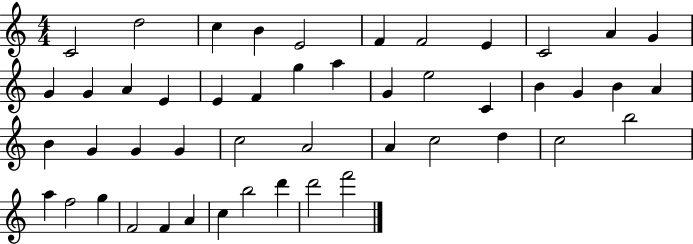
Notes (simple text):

C4/h D5/h C5/q B4/q E4/h F4/q F4/h E4/q C4/h A4/q G4/q G4/q G4/q A4/q E4/q E4/q F4/q G5/q A5/q G4/q E5/h C4/q B4/q G4/q B4/q A4/q B4/q G4/q G4/q G4/q C5/h A4/h A4/q C5/h D5/q C5/h B5/h A5/q F5/h G5/q F4/h F4/q A4/q C5/q B5/h D6/q D6/h F6/h